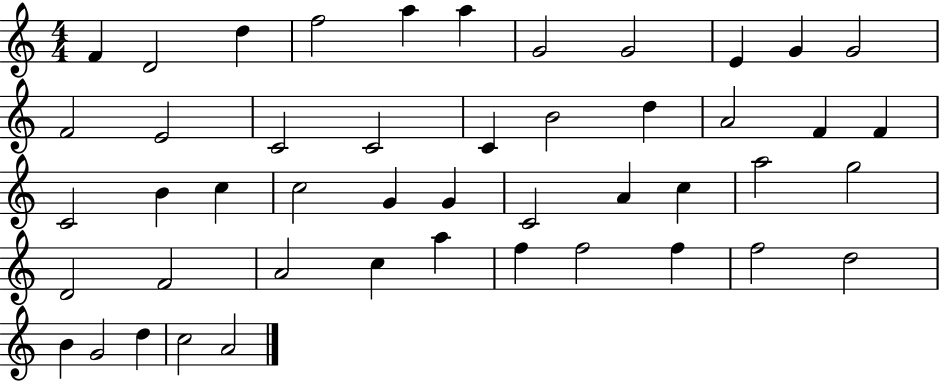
{
  \clef treble
  \numericTimeSignature
  \time 4/4
  \key c \major
  f'4 d'2 d''4 | f''2 a''4 a''4 | g'2 g'2 | e'4 g'4 g'2 | \break f'2 e'2 | c'2 c'2 | c'4 b'2 d''4 | a'2 f'4 f'4 | \break c'2 b'4 c''4 | c''2 g'4 g'4 | c'2 a'4 c''4 | a''2 g''2 | \break d'2 f'2 | a'2 c''4 a''4 | f''4 f''2 f''4 | f''2 d''2 | \break b'4 g'2 d''4 | c''2 a'2 | \bar "|."
}